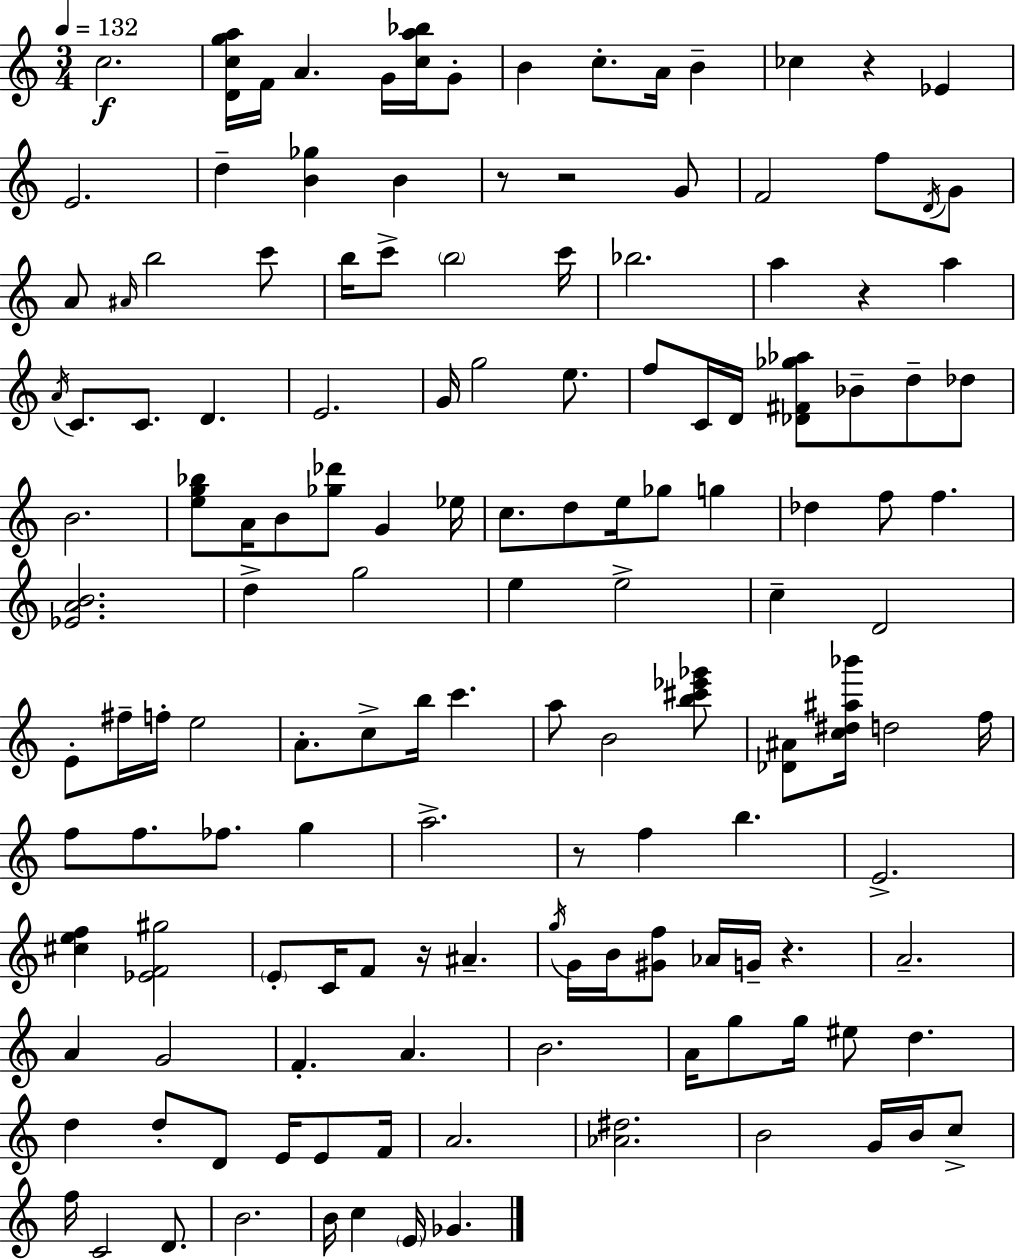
{
  \clef treble
  \numericTimeSignature
  \time 3/4
  \key a \minor
  \tempo 4 = 132
  c''2.\f | <d' c'' g'' a''>16 f'16 a'4. g'16 <c'' a'' bes''>16 g'8-. | b'4 c''8.-. a'16 b'4-- | ces''4 r4 ees'4 | \break e'2. | d''4-- <b' ges''>4 b'4 | r8 r2 g'8 | f'2 f''8 \acciaccatura { d'16 } g'8 | \break a'8 \grace { ais'16 } b''2 c'''8 | b''16 c'''8-> \parenthesize b''2 c'''16 | bes''2. | a''4 r4 a''4 | \break \acciaccatura { a'16 } c'8. c'8. d'4. | e'2. | g'16 g''2 e''8. | f''8 c'16 d'16 <des' fis' ges'' aes''>8 bes'8-- d''8-- des''8 | \break b'2. | <e'' g'' bes''>8 a'16 b'8 <ges'' des'''>8 g'4 ees''16 | c''8. d''8 e''16 ges''8 g''4 | des''4 f''8 f''4. | \break <ees' a' b'>2. | d''4-> g''2 | e''4 e''2-> | c''4-- d'2 | \break e'8-. fis''16-- f''16-. e''2 | a'8.-. c''8-> b''16 c'''4. | a''8 b'2 <b'' cis''' ees''' ges'''>8 | <des' ais'>8 <c'' dis'' ais'' bes'''>16 d''2 f''16 | \break f''8 f''8. fes''8. g''4 | a''2.-> | r8 f''4 b''4. | e'2.-> | \break <cis'' e'' f''>4 <ees' f' gis''>2 | \parenthesize e'8-. c'16 f'8 r16 ais'4.-- | \acciaccatura { g''16 } g'16 b'16 <gis' f''>8 aes'16 g'16-- r4. | a'2.-- | \break a'4 g'2 | f'4.-. a'4. | b'2. | a'16 g''8 g''16 eis''8 d''4. | \break d''4 d''8-. d'8 e'16 e'8 f'16 | a'2. | <aes' dis''>2. | b'2 g'16 b'16 c''8-> | \break f''16 c'2 d'8. | b'2. | b'16 c''4 \parenthesize e'16 ges'4. | \bar "|."
}